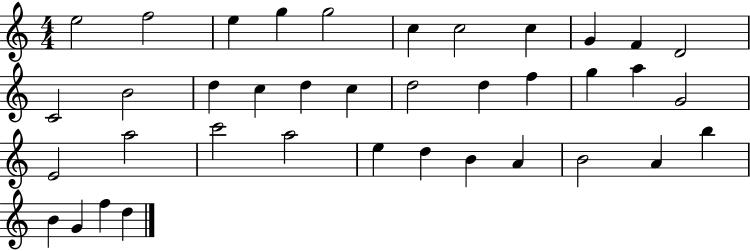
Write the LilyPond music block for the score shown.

{
  \clef treble
  \numericTimeSignature
  \time 4/4
  \key c \major
  e''2 f''2 | e''4 g''4 g''2 | c''4 c''2 c''4 | g'4 f'4 d'2 | \break c'2 b'2 | d''4 c''4 d''4 c''4 | d''2 d''4 f''4 | g''4 a''4 g'2 | \break e'2 a''2 | c'''2 a''2 | e''4 d''4 b'4 a'4 | b'2 a'4 b''4 | \break b'4 g'4 f''4 d''4 | \bar "|."
}